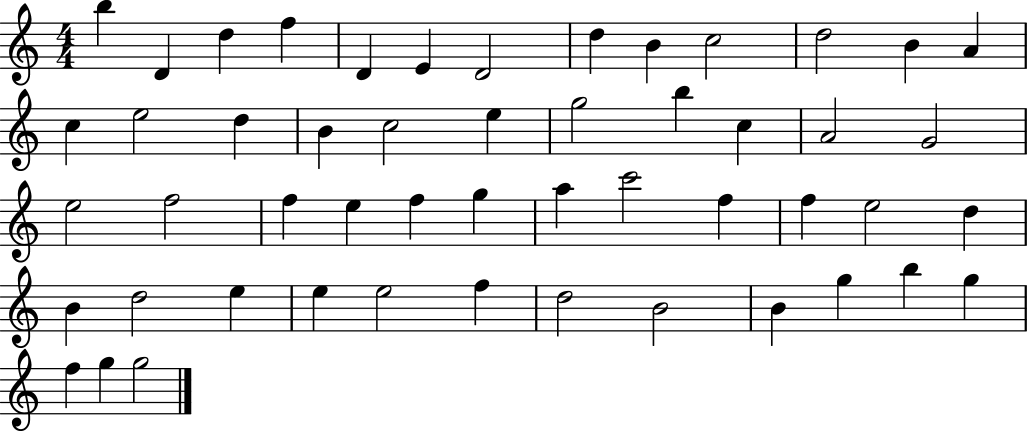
{
  \clef treble
  \numericTimeSignature
  \time 4/4
  \key c \major
  b''4 d'4 d''4 f''4 | d'4 e'4 d'2 | d''4 b'4 c''2 | d''2 b'4 a'4 | \break c''4 e''2 d''4 | b'4 c''2 e''4 | g''2 b''4 c''4 | a'2 g'2 | \break e''2 f''2 | f''4 e''4 f''4 g''4 | a''4 c'''2 f''4 | f''4 e''2 d''4 | \break b'4 d''2 e''4 | e''4 e''2 f''4 | d''2 b'2 | b'4 g''4 b''4 g''4 | \break f''4 g''4 g''2 | \bar "|."
}